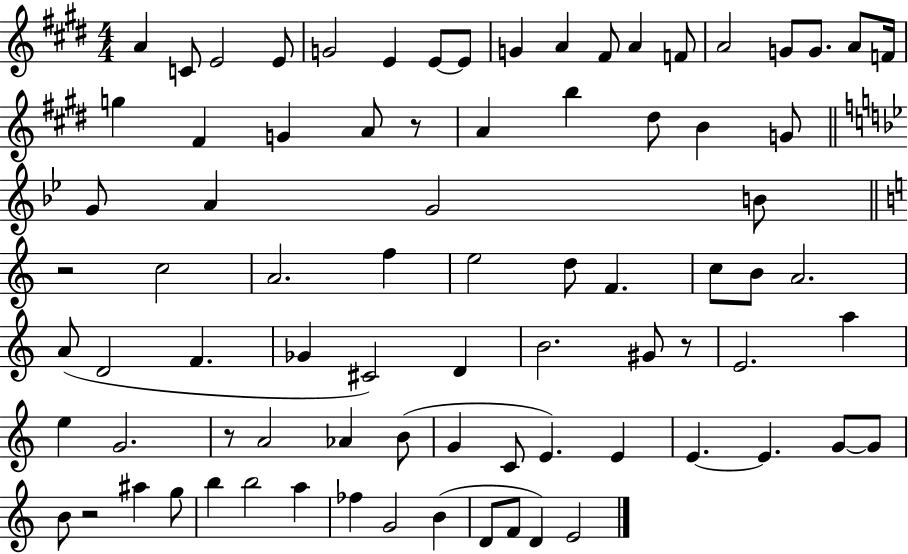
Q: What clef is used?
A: treble